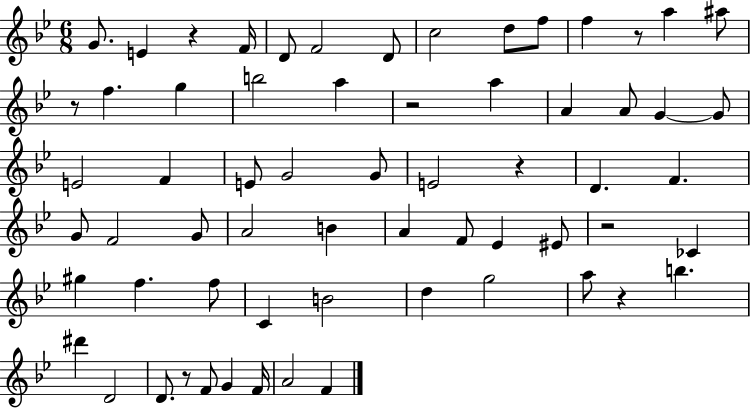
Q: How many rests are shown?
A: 8